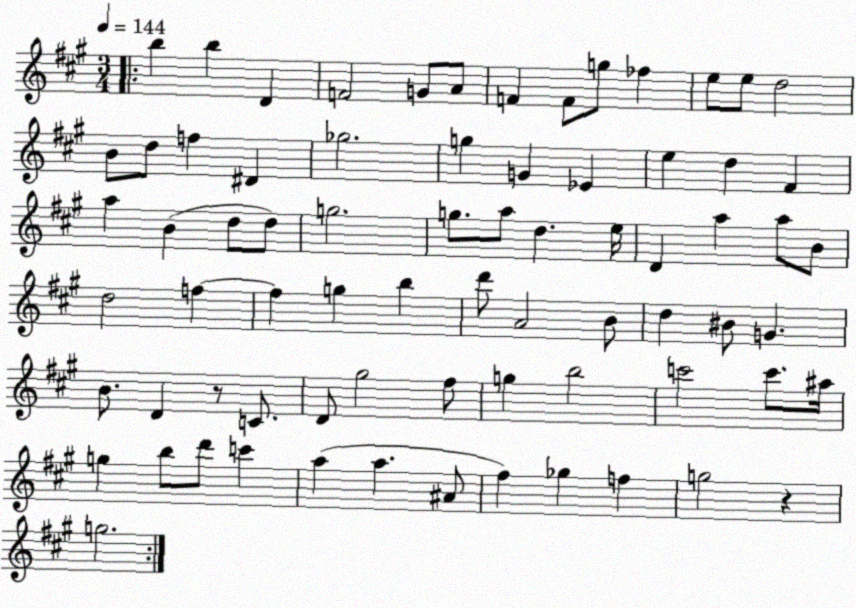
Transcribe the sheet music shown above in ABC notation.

X:1
T:
M:3/4
L:1/8
Q:1/4=144
K:A
|: b2 b2 D2 | =F4 =G A | =F2 =F =g _f2 | e e d4 |
B d =f2 ^D2 | _g6 | =g2 =G2 _E2 | e2 d2 F2 |
a2 (B2 d d) | =g6 | =g3/2 a d3 e/2 | D2 a2 a B |
d4 =f2- | =f2 =g2 b2 | d' A4 B | d2 ^B =G3 |
B3/2 D2 z =C3/2 | D g4 f | =g2 b4 | =c'4 =c'3/2 ^a/2 |
=g2 b d' =c'2 | (a2 a3 ^A | f2) _g2 =f2 | =g4 z2 |
=g6 :|